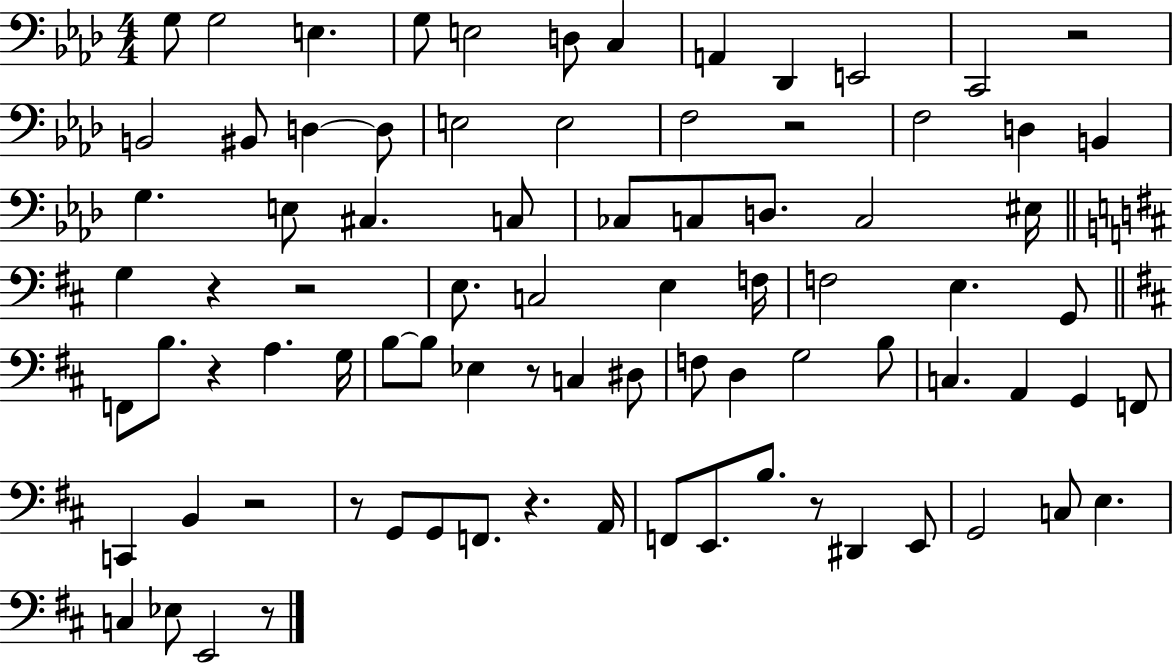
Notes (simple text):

G3/e G3/h E3/q. G3/e E3/h D3/e C3/q A2/q Db2/q E2/h C2/h R/h B2/h B#2/e D3/q D3/e E3/h E3/h F3/h R/h F3/h D3/q B2/q G3/q. E3/e C#3/q. C3/e Cb3/e C3/e D3/e. C3/h E#3/s G3/q R/q R/h E3/e. C3/h E3/q F3/s F3/h E3/q. G2/e F2/e B3/e. R/q A3/q. G3/s B3/e B3/e Eb3/q R/e C3/q D#3/e F3/e D3/q G3/h B3/e C3/q. A2/q G2/q F2/e C2/q B2/q R/h R/e G2/e G2/e F2/e. R/q. A2/s F2/e E2/e. B3/e. R/e D#2/q E2/e G2/h C3/e E3/q. C3/q Eb3/e E2/h R/e